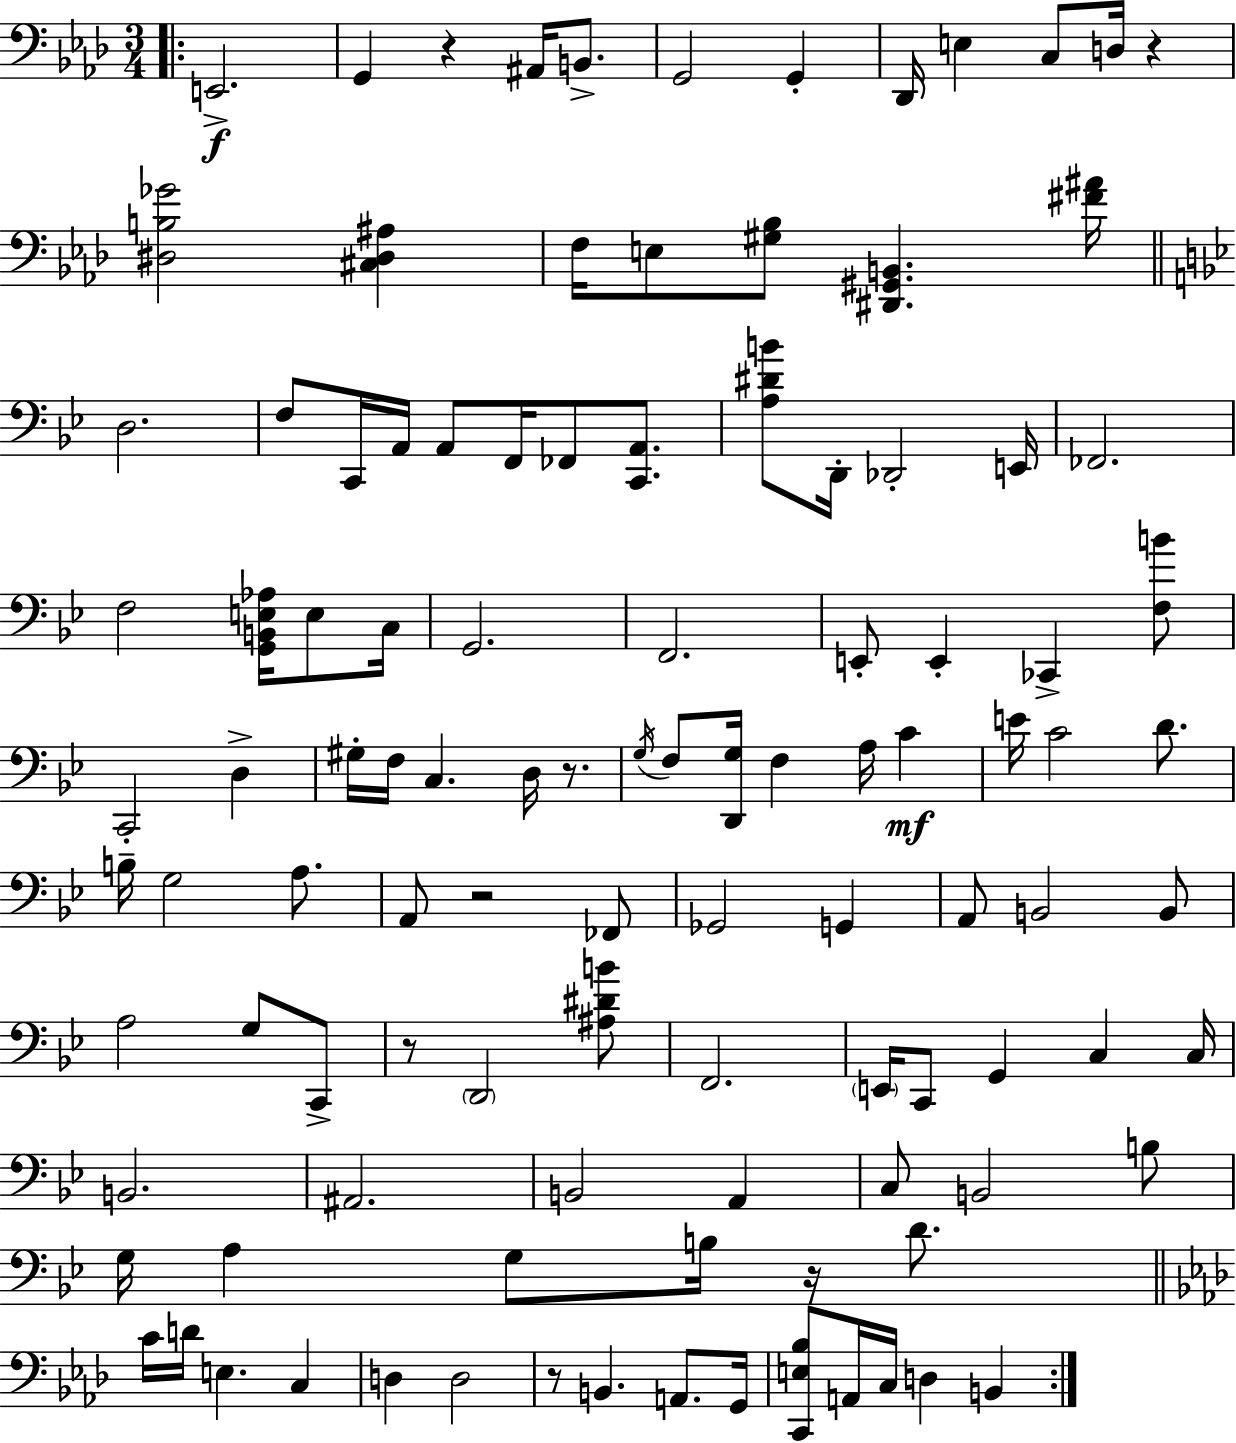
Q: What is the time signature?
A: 3/4